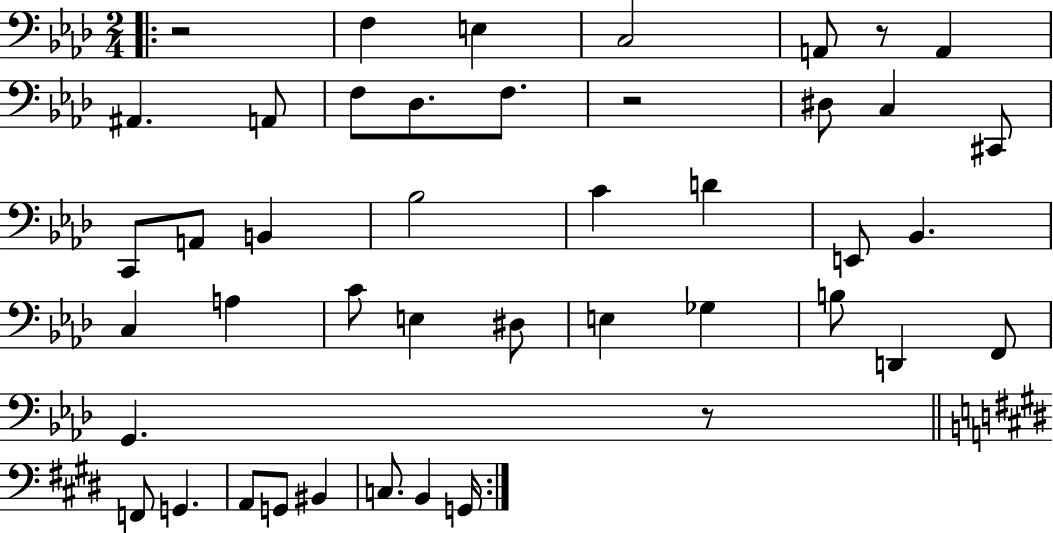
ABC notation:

X:1
T:
M:2/4
L:1/8
K:Ab clef=bass
|: z4 | F,2 =E,2 | C,4 | =A,, z =A,,2 |
^A,,3 =A,, | F, D,3/2 F,3/2 | z4 | ^D, C,2 ^C,, |
C,, =A,, =B,,2 | B,4 | C2 =D2 | =E,, B,,3 |
C,2 =A,2 | C =E,2 ^D, | =E,2 _G,2 | =B, =D,,2 F,, |
G,,3 z ||
K:E clef=bass
=F,, =G,,3 | A,, =G,, ^B,,2 | =C,3/2 B,,2 =G,,/2 :|